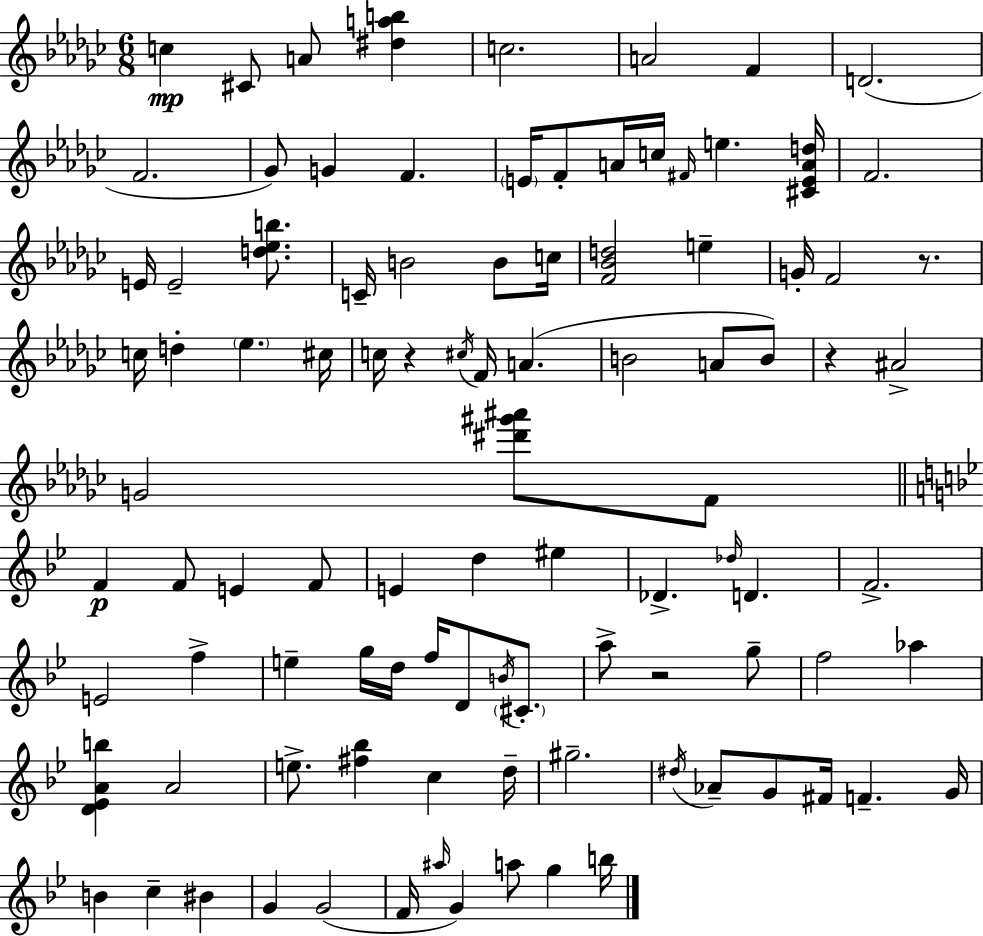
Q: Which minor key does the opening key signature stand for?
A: Eb minor